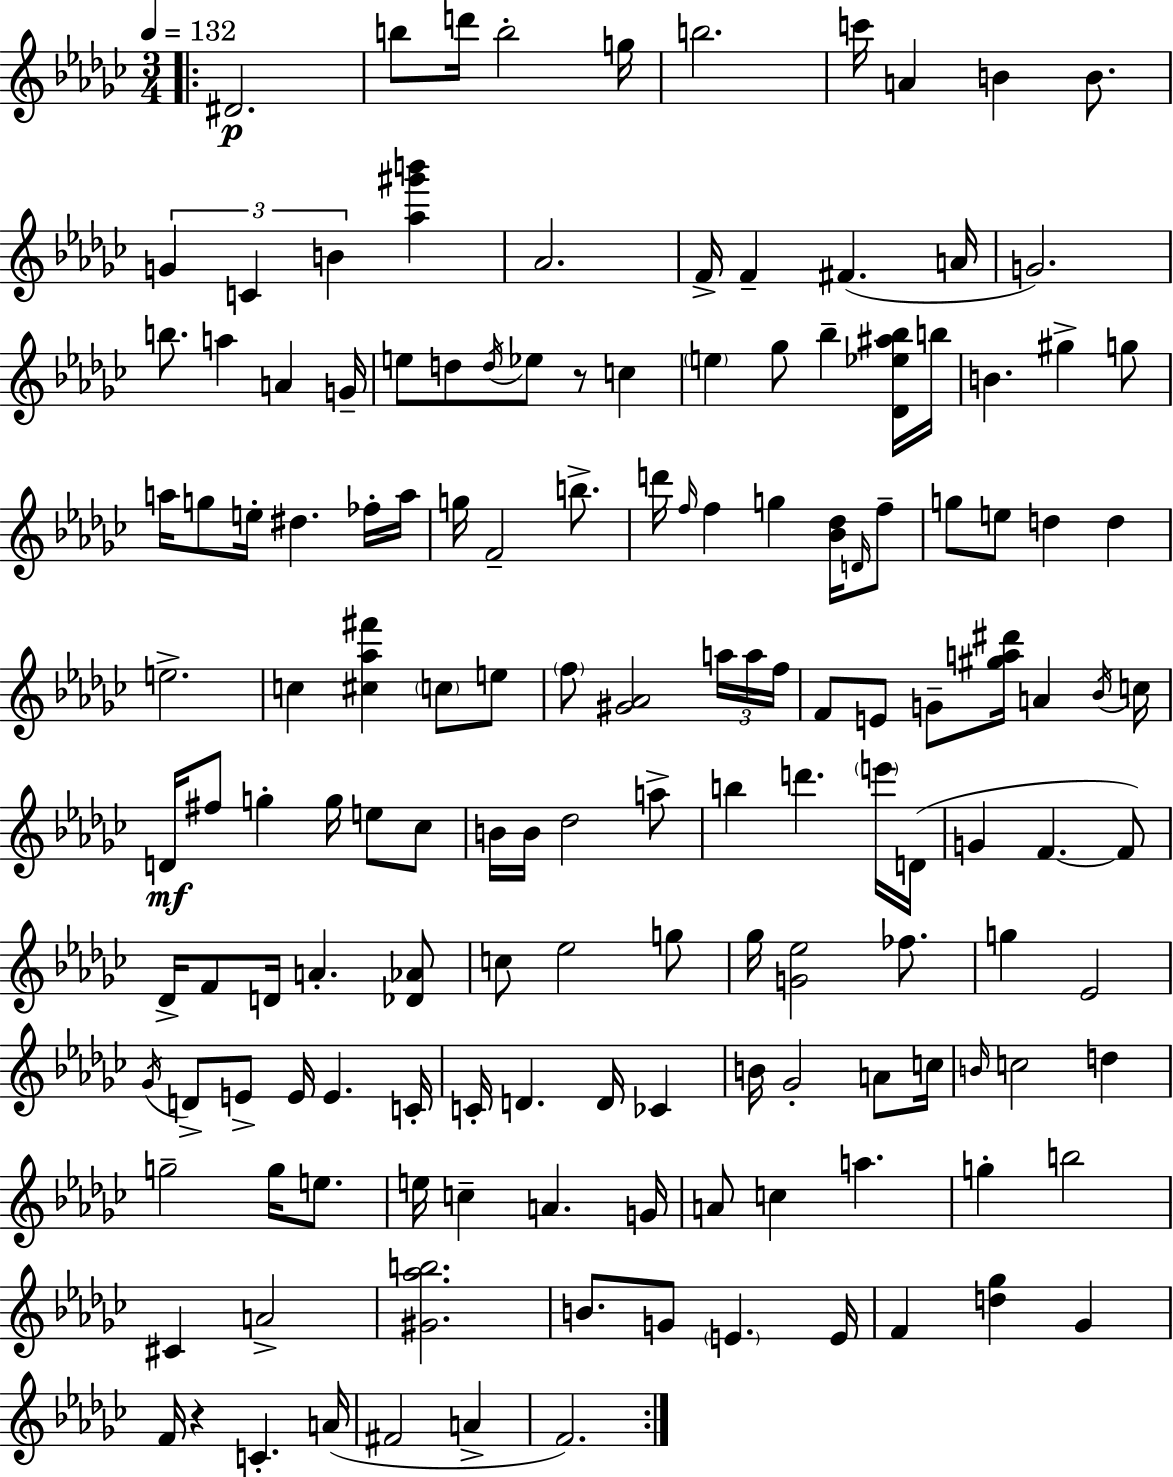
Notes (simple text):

D#4/h. B5/e D6/s B5/h G5/s B5/h. C6/s A4/q B4/q B4/e. 3(G4/q C4/q B4/q) [Ab5,G#6,B6]/q Ab4/h. F4/s F4/q F#4/q. A4/s G4/h. B5/e. A5/q A4/q G4/s E5/e D5/e {D5/s} Eb5/e R/e C5/q E5/q Gb5/e Bb5/q [Db4,Eb5,A#5,Bb5]/s B5/s B4/q. G#5/q G5/e A5/s G5/e E5/s D#5/q. Fb5/s A5/s G5/s F4/h B5/e. D6/s {F5/s} F5/q G5/q [Bb4,Db5]/s {D4/s} F5/e G5/e E5/e D5/q D5/q E5/h. C5/q [C#5,Ab5,F#6]/q C5/e E5/e F5/e [G#4,Ab4]/h 3(A5/s A5/s F5/s) F4/e E4/e G4/e [G#5,A5,D#6]/s A4/q {Bb4/s} C5/s D4/s F#5/e G5/q G5/s E5/e Cb5/e B4/s B4/s Db5/h A5/e B5/q D6/q. E6/s D4/s G4/q F4/q. F4/e Db4/s F4/e D4/s A4/q. [Db4,Ab4]/e C5/e Eb5/h G5/e Gb5/s [G4,Eb5]/h Fb5/e. G5/q Eb4/h {Gb4/s} D4/e E4/e E4/s E4/q. C4/s C4/s D4/q. D4/s Cb4/q B4/s Gb4/h A4/e C5/s {B4/s} C5/h D5/q G5/h G5/s E5/e. E5/s C5/q A4/q. G4/s A4/e C5/q A5/q. G5/q B5/h C#4/q A4/h [G#4,Ab5,B5]/h. B4/e. G4/e E4/q. E4/s F4/q [D5,Gb5]/q Gb4/q F4/s R/q C4/q. A4/s F#4/h A4/q F4/h.